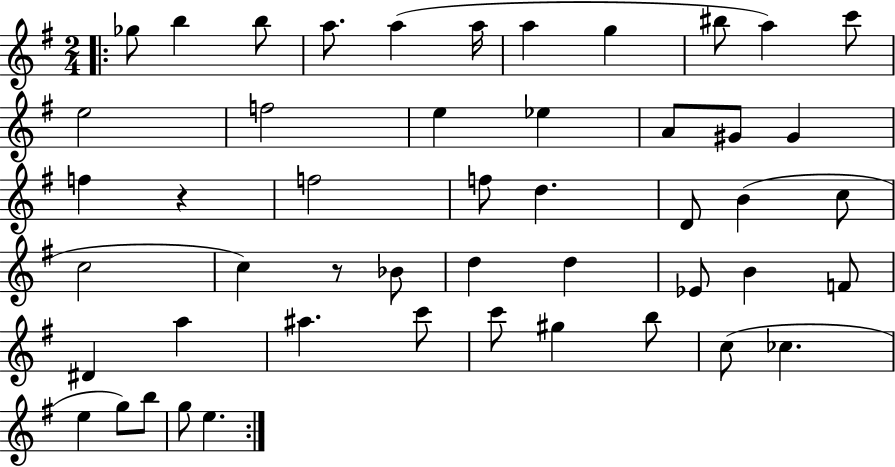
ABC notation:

X:1
T:
M:2/4
L:1/8
K:G
|: _g b2 b | a3/2 (a2 a/2 | a2 g2 | ^b a2) c' |
e4 | =f4 | e2 _e2 | A ^G ^G2 |
=f2 z2 | =f4 | =f d3 | D (B2 c |
c4 | c2) z _B | d2 d2 | _E B2 =F |
^D2 a2 | ^a3 c' | c' ^g2 b | (c _c3 |
e2 g) b | g e3 :|